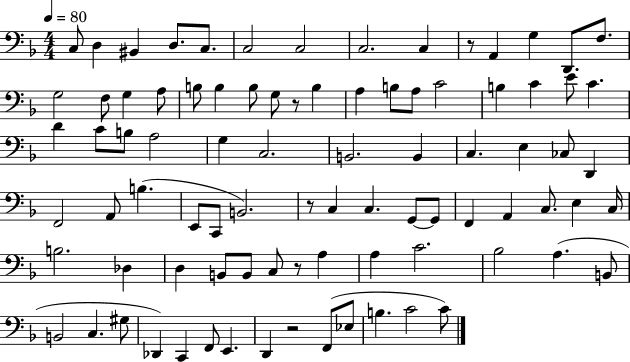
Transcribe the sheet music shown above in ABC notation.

X:1
T:
M:4/4
L:1/8
Q:1/4=80
K:F clef=bass
C, D,2 ^B,,2 D,3/2 C,3/2 | C,4 C,4 | C,6 C,2 | z A,,2 G,2 D,,3/2 F,3/2 |
G,4 F, G,2 A, | =B, =B,2 =B, G, z =B,2 | A,2 =B, A, C4 | =B,2 C2 E C3 |
D2 C =B, A,4 | G,2 C,6 | =B,,6 =B,,2 | C,3 E,2 _C, D,,2 |
F,,4 A,, (=B,3 | E,, C,, =B,,6) | z C,2 C,3 G,,- G,, | F,,2 A,,2 C,3/2 E,2 C,/2 |
=B,6 _D,2 | D,2 =B,, =B,, C, z A,2 | A,2 C6 | B,4 (A,3 =B,, |
=B,,4 C,3 ^G, | _D,,2) C,,2 F,, E,,3 | D,,2 z4 (F,, _E, | =B,3 C4 C) |]